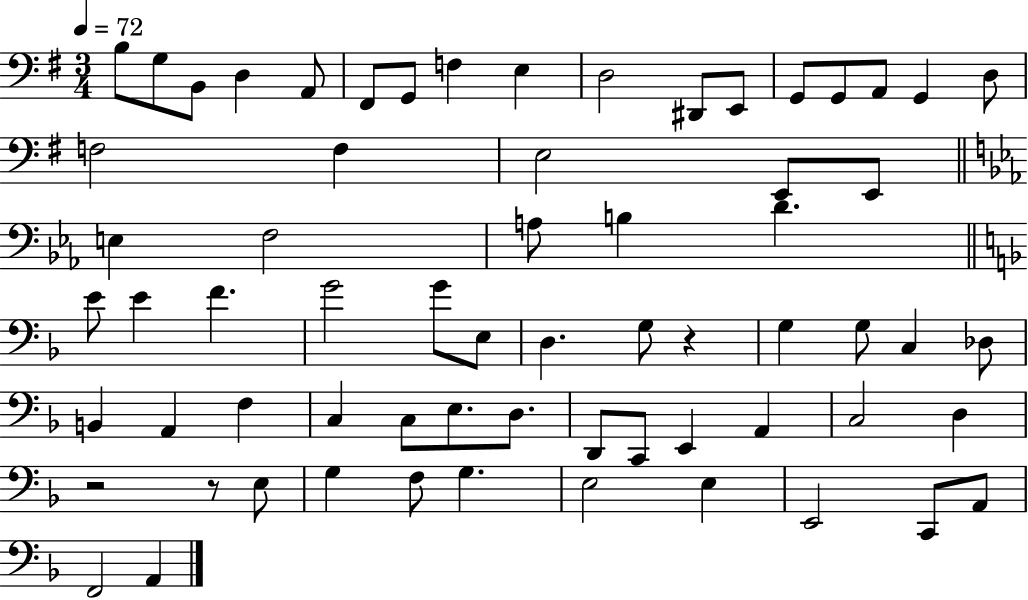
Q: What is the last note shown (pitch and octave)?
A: A2